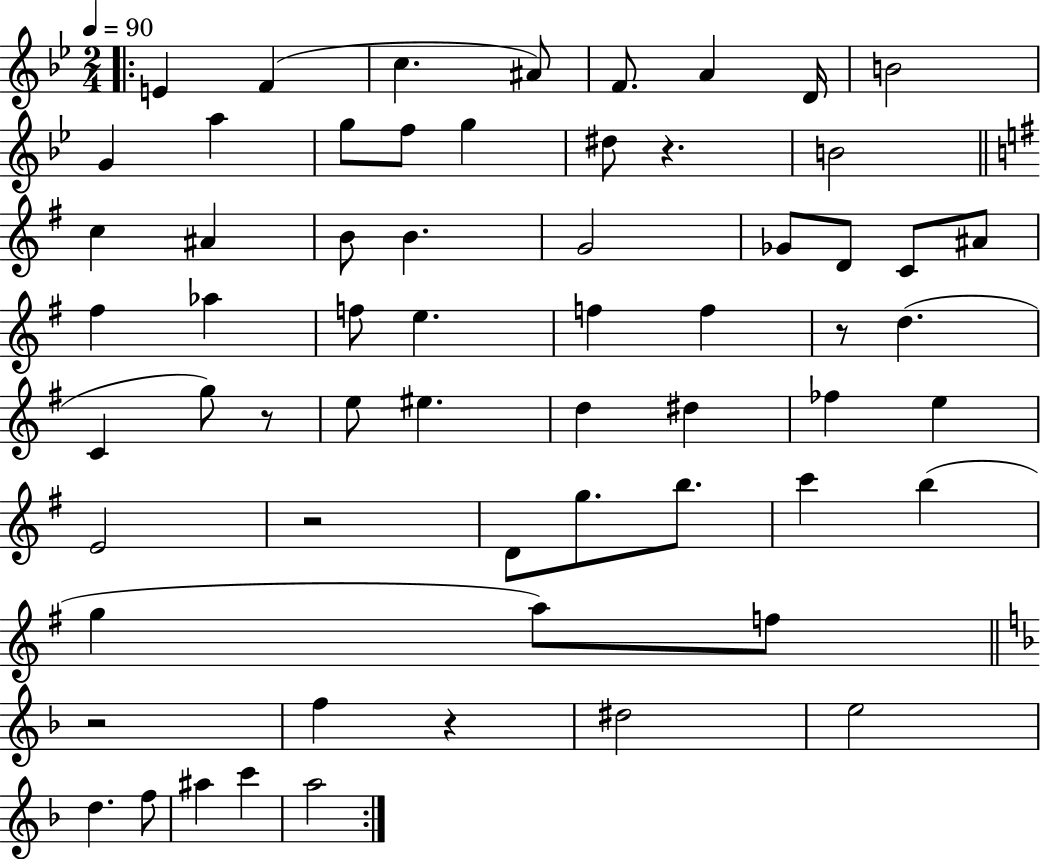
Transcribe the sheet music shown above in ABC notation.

X:1
T:
M:2/4
L:1/8
Q:1/4=90
K:Bb
|: =E2 (F2 | c3 ^A) | F3/2 A2 D/2 | =B4 |
G2 a2 | g f g2 | ^d z3 | =B4 ||
K:Em
c2 ^A2 | B B3 | G4 | _G D C ^A |
f2 _a2 | =f e3 | =f2 =f2 | z (d3 |
C2 g) z | e ^e3 | d2 ^d2 | _f2 e2 |
E4 | z4 | D g3/2 b3/2 | c'2 (b2 |
g2 a) =f ||
K:Dm
z4 | f2 z2 | ^d4 | e4 |
d3 f | ^a2 c'2 | a4 :|